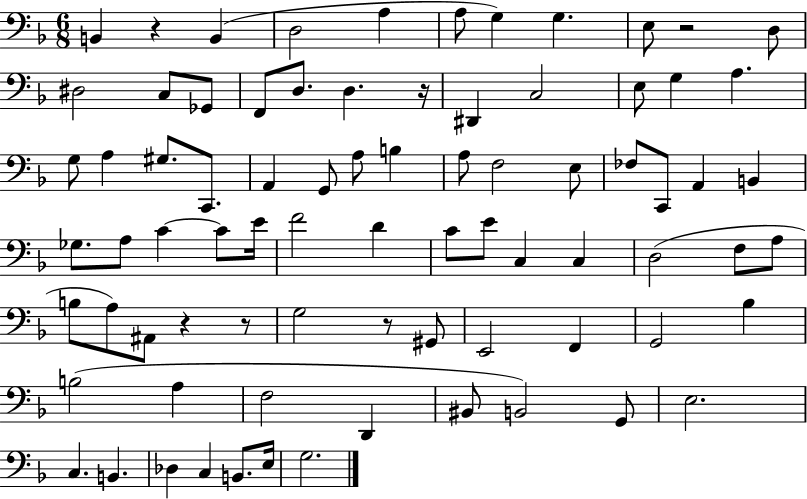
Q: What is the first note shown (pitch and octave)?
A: B2